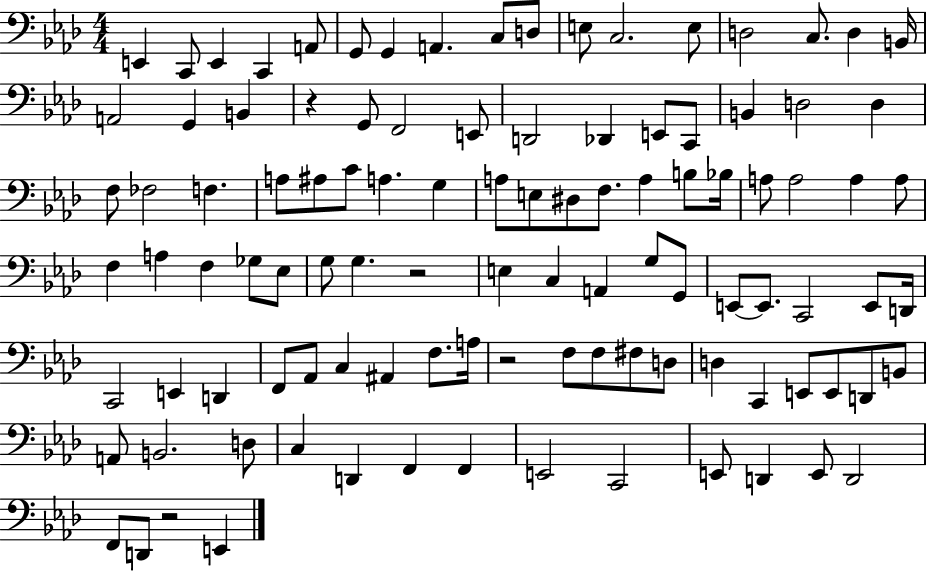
{
  \clef bass
  \numericTimeSignature
  \time 4/4
  \key aes \major
  e,4 c,8 e,4 c,4 a,8 | g,8 g,4 a,4. c8 d8 | e8 c2. e8 | d2 c8. d4 b,16 | \break a,2 g,4 b,4 | r4 g,8 f,2 e,8 | d,2 des,4 e,8 c,8 | b,4 d2 d4 | \break f8 fes2 f4. | a8 ais8 c'8 a4. g4 | a8 e8 dis8 f8. a4 b8 bes16 | a8 a2 a4 a8 | \break f4 a4 f4 ges8 ees8 | g8 g4. r2 | e4 c4 a,4 g8 g,8 | e,8~ e,8. c,2 e,8 d,16 | \break c,2 e,4 d,4 | f,8 aes,8 c4 ais,4 f8. a16 | r2 f8 f8 fis8 d8 | d4 c,4 e,8 e,8 d,8 b,8 | \break a,8 b,2. d8 | c4 d,4 f,4 f,4 | e,2 c,2 | e,8 d,4 e,8 d,2 | \break f,8 d,8 r2 e,4 | \bar "|."
}